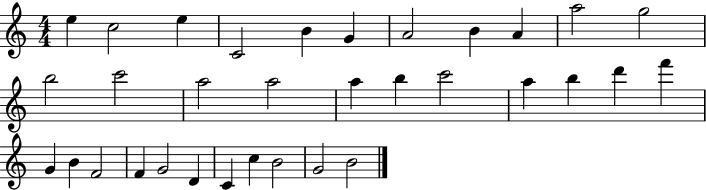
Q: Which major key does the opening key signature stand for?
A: C major